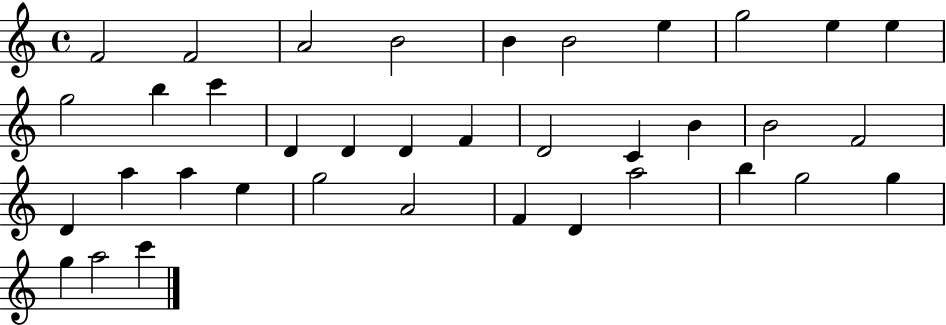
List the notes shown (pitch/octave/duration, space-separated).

F4/h F4/h A4/h B4/h B4/q B4/h E5/q G5/h E5/q E5/q G5/h B5/q C6/q D4/q D4/q D4/q F4/q D4/h C4/q B4/q B4/h F4/h D4/q A5/q A5/q E5/q G5/h A4/h F4/q D4/q A5/h B5/q G5/h G5/q G5/q A5/h C6/q